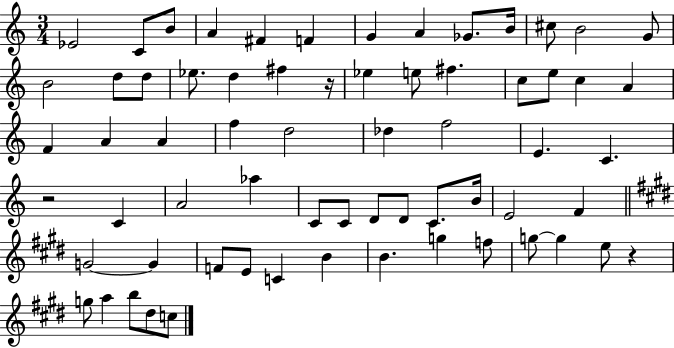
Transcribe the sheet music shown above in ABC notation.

X:1
T:
M:3/4
L:1/8
K:C
_E4 C B | A2 ^F2 =F2 | G2 A2 _G3/2 B/2 | ^c B4 G |
B4 d d | _e3/2 d2 ^f2 z/2 | _e2 =e ^f3 | c e c2 A2 |
F2 A2 A2 | f2 d4 | _d2 f4 | E3 C3 |
z4 C2 | A4 _a2 | C C D D C3/2 B/2 | E4 F2 ||
K:E
=G4- =G2 | =F E =C2 B2 | B3 =g2 =f | =g- =g2 e z2 |
=g a2 b d =c |]